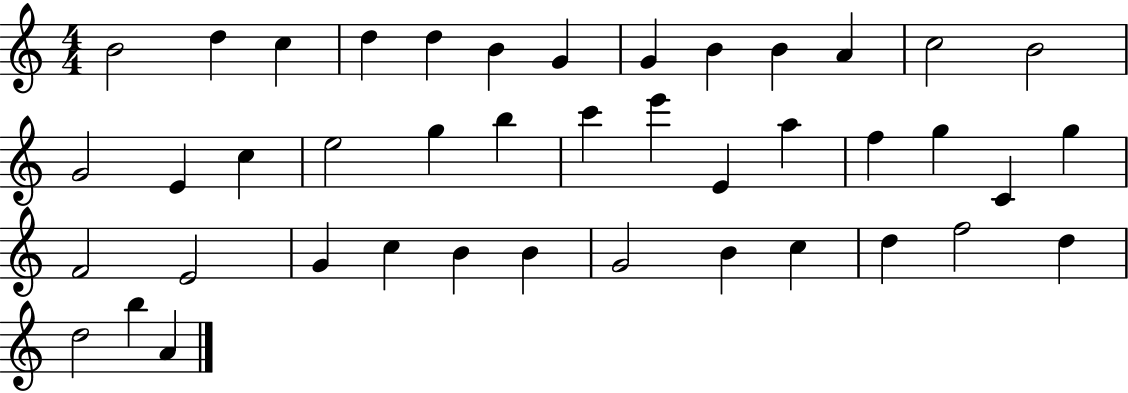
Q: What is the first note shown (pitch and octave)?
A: B4